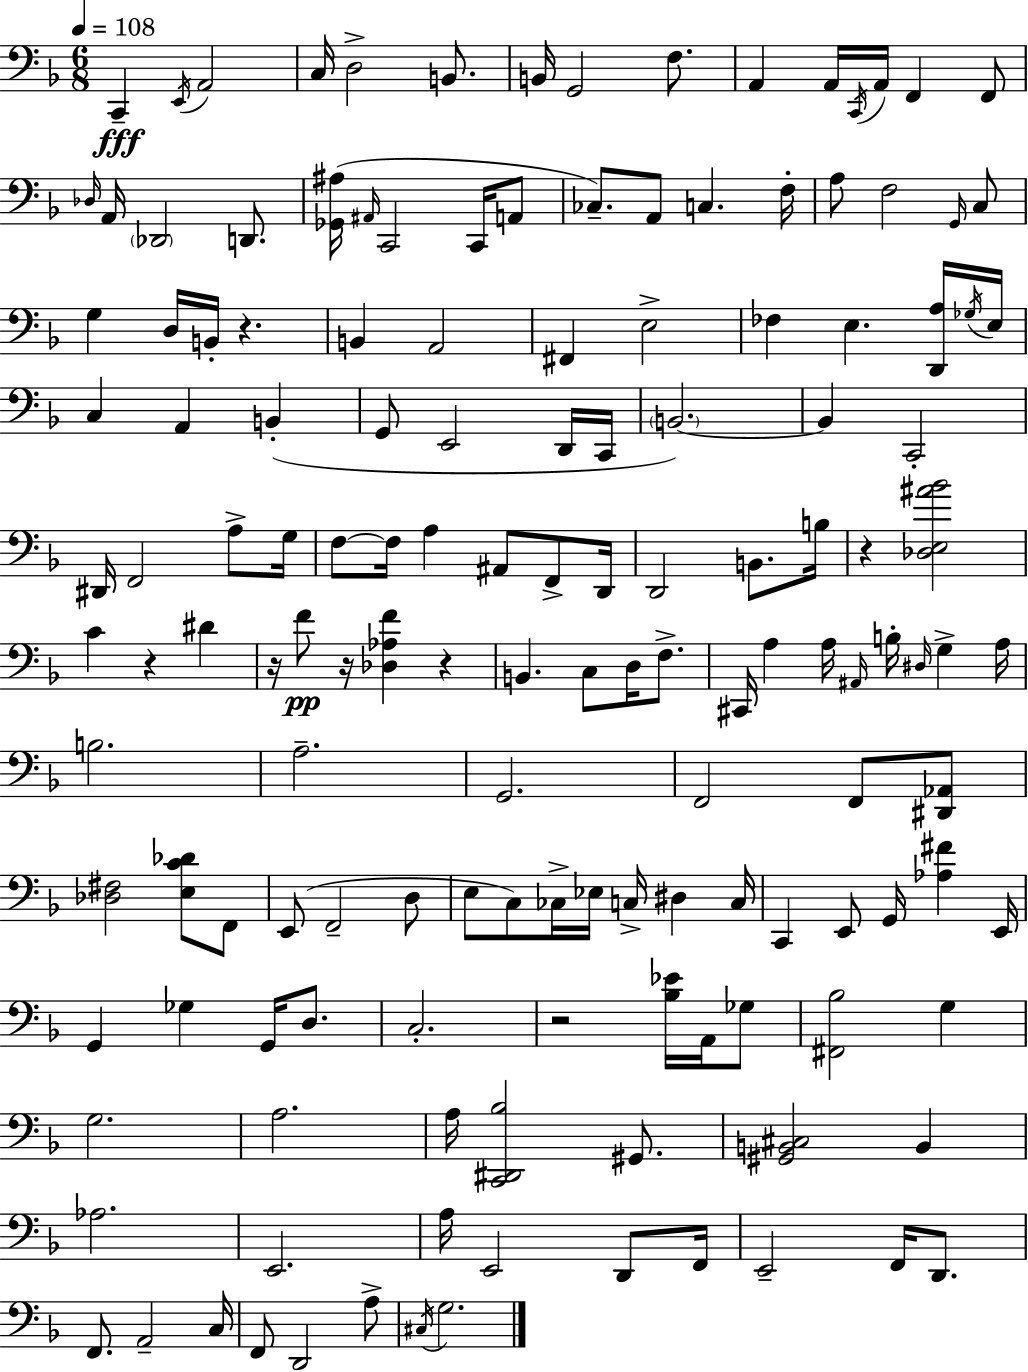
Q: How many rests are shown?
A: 7